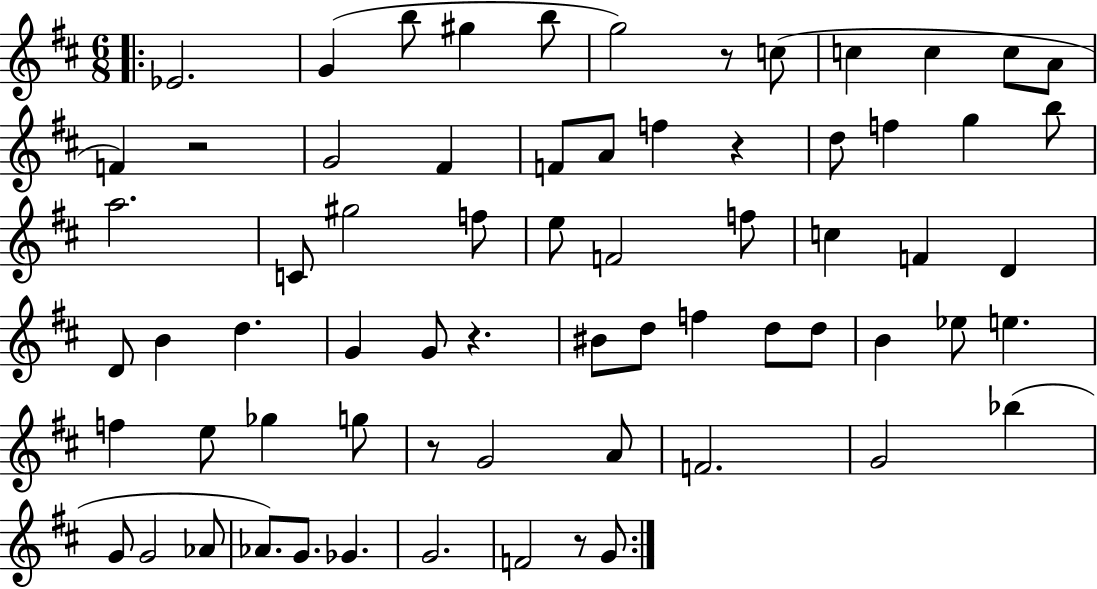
Eb4/h. G4/q B5/e G#5/q B5/e G5/h R/e C5/e C5/q C5/q C5/e A4/e F4/q R/h G4/h F#4/q F4/e A4/e F5/q R/q D5/e F5/q G5/q B5/e A5/h. C4/e G#5/h F5/e E5/e F4/h F5/e C5/q F4/q D4/q D4/e B4/q D5/q. G4/q G4/e R/q. B#4/e D5/e F5/q D5/e D5/e B4/q Eb5/e E5/q. F5/q E5/e Gb5/q G5/e R/e G4/h A4/e F4/h. G4/h Bb5/q G4/e G4/h Ab4/e Ab4/e. G4/e. Gb4/q. G4/h. F4/h R/e G4/e